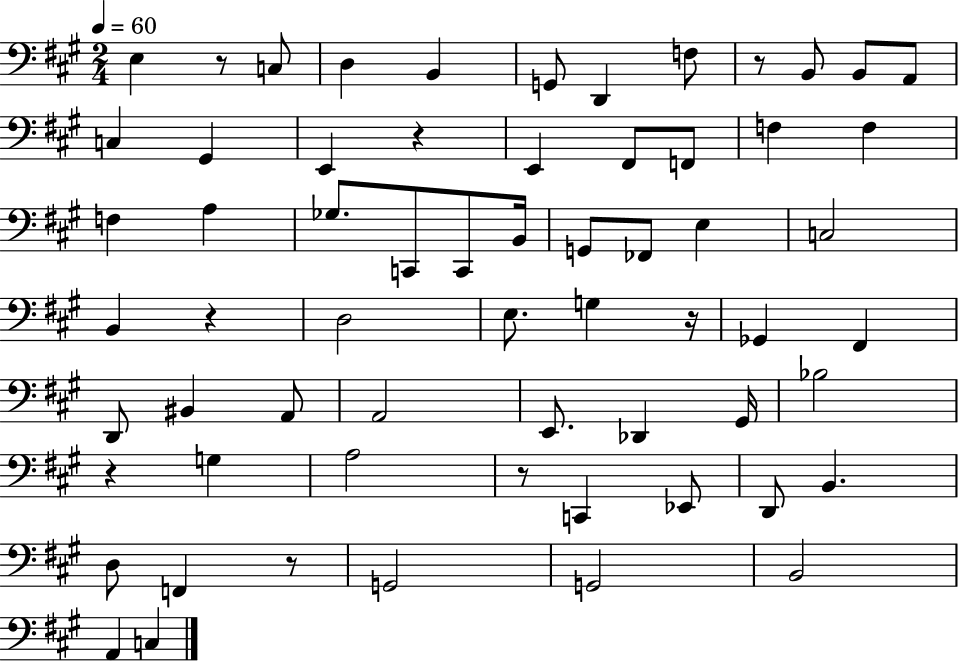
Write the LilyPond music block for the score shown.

{
  \clef bass
  \numericTimeSignature
  \time 2/4
  \key a \major
  \tempo 4 = 60
  e4 r8 c8 | d4 b,4 | g,8 d,4 f8 | r8 b,8 b,8 a,8 | \break c4 gis,4 | e,4 r4 | e,4 fis,8 f,8 | f4 f4 | \break f4 a4 | ges8. c,8 c,8 b,16 | g,8 fes,8 e4 | c2 | \break b,4 r4 | d2 | e8. g4 r16 | ges,4 fis,4 | \break d,8 bis,4 a,8 | a,2 | e,8. des,4 gis,16 | bes2 | \break r4 g4 | a2 | r8 c,4 ees,8 | d,8 b,4. | \break d8 f,4 r8 | g,2 | g,2 | b,2 | \break a,4 c4 | \bar "|."
}